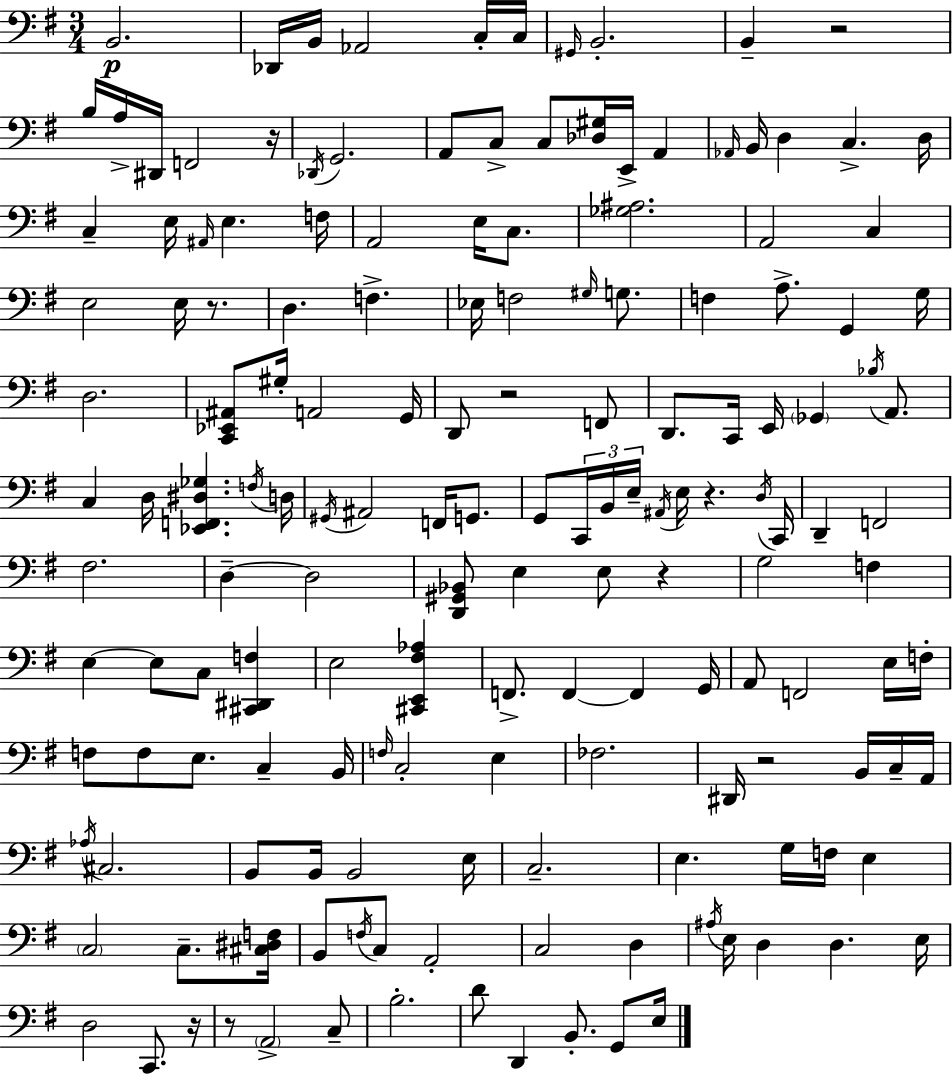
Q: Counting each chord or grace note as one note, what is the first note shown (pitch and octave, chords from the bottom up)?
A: B2